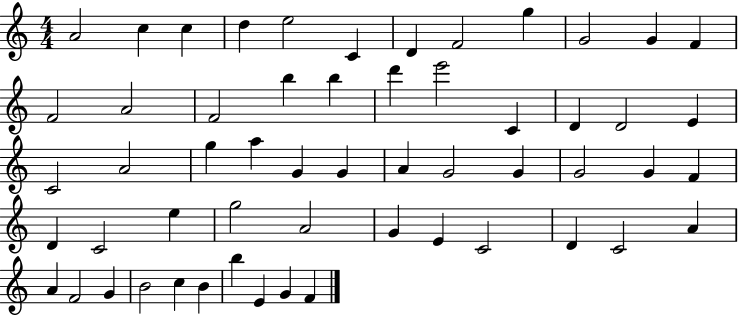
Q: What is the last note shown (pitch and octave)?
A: F4